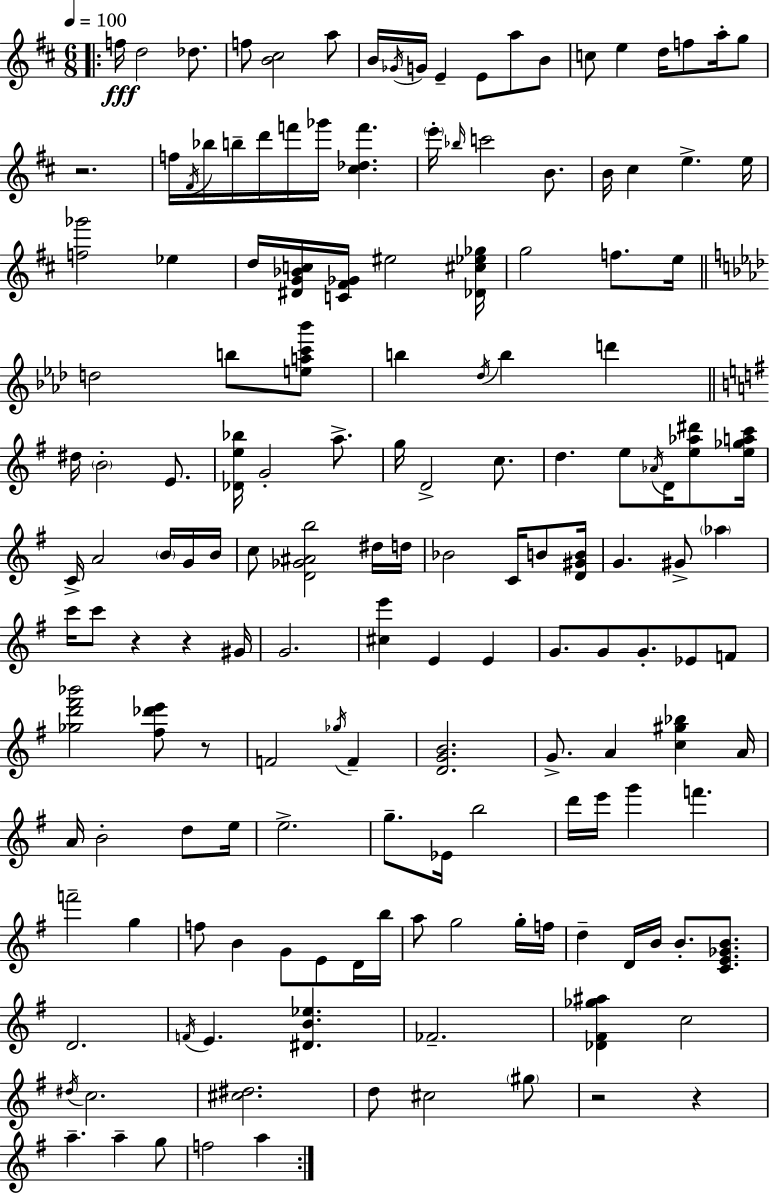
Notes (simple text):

F5/s D5/h Db5/e. F5/e [B4,C#5]/h A5/e B4/s {Gb4/s} G4/s E4/q E4/e A5/e B4/e C5/e E5/q D5/s F5/e A5/s G5/e R/h. F5/s {F#4/s} Bb5/s B5/s D6/s F6/s Gb6/s [C#5,Db5,F6]/q. E6/s {Bb5/s} C6/h B4/e. B4/s C#5/q E5/q. E5/s [F5,Gb6]/h Eb5/q D5/s [D#4,G4,Bb4,C5]/s [C4,F#4,Gb4]/s E#5/h [Db4,C#5,Eb5,Gb5]/s G5/h F5/e. E5/s D5/h B5/e [E5,A5,C6,Bb6]/e B5/q {Db5/s} B5/q D6/q D#5/s B4/h E4/e. [Db4,E5,Bb5]/s G4/h A5/e. G5/s D4/h C5/e. D5/q. E5/e {Ab4/s} D4/s [E5,Ab5,D#6]/e [E5,Gb5,A5,C6]/s C4/s A4/h B4/s G4/s B4/s C5/e [D4,Gb4,A#4,B5]/h D#5/s D5/s Bb4/h C4/s B4/e [D4,G#4,B4]/s G4/q. G#4/e Ab5/q C6/s C6/e R/q R/q G#4/s G4/h. [C#5,E6]/q E4/q E4/q G4/e. G4/e G4/e. Eb4/e F4/e [Gb5,D6,F#6,Bb6]/h [F#5,Db6,E6]/e R/e F4/h {Gb5/s} F4/q [D4,G4,B4]/h. G4/e. A4/q [C5,G#5,Bb5]/q A4/s A4/s B4/h D5/e E5/s E5/h. G5/e. Eb4/s B5/h D6/s E6/s G6/q F6/q. F6/h G5/q F5/e B4/q G4/e E4/e D4/s B5/s A5/e G5/h G5/s F5/s D5/q D4/s B4/s B4/e. [C4,E4,Gb4,B4]/e. D4/h. {F4/s} E4/q. [D#4,B4,Eb5]/q. Fb4/h. [Db4,F#4,Gb5,A#5]/q C5/h {D#5/s} C5/h. [C#5,D#5]/h. D5/e C#5/h G#5/e R/h R/q A5/q. A5/q G5/e F5/h A5/q